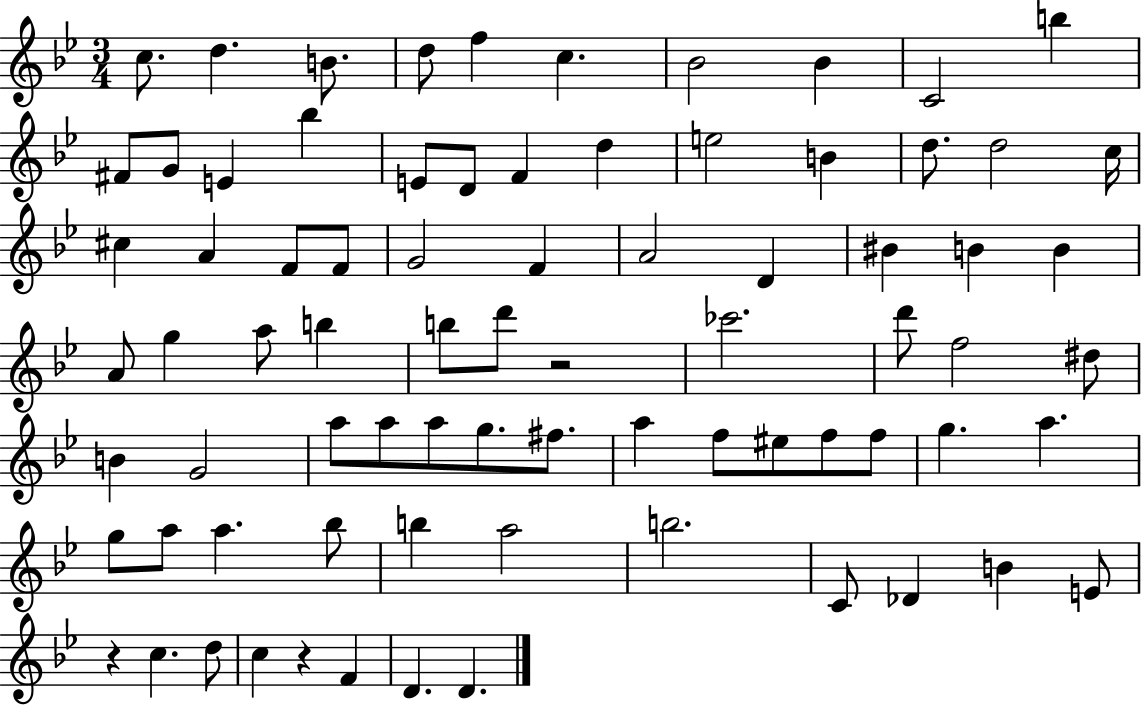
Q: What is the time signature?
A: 3/4